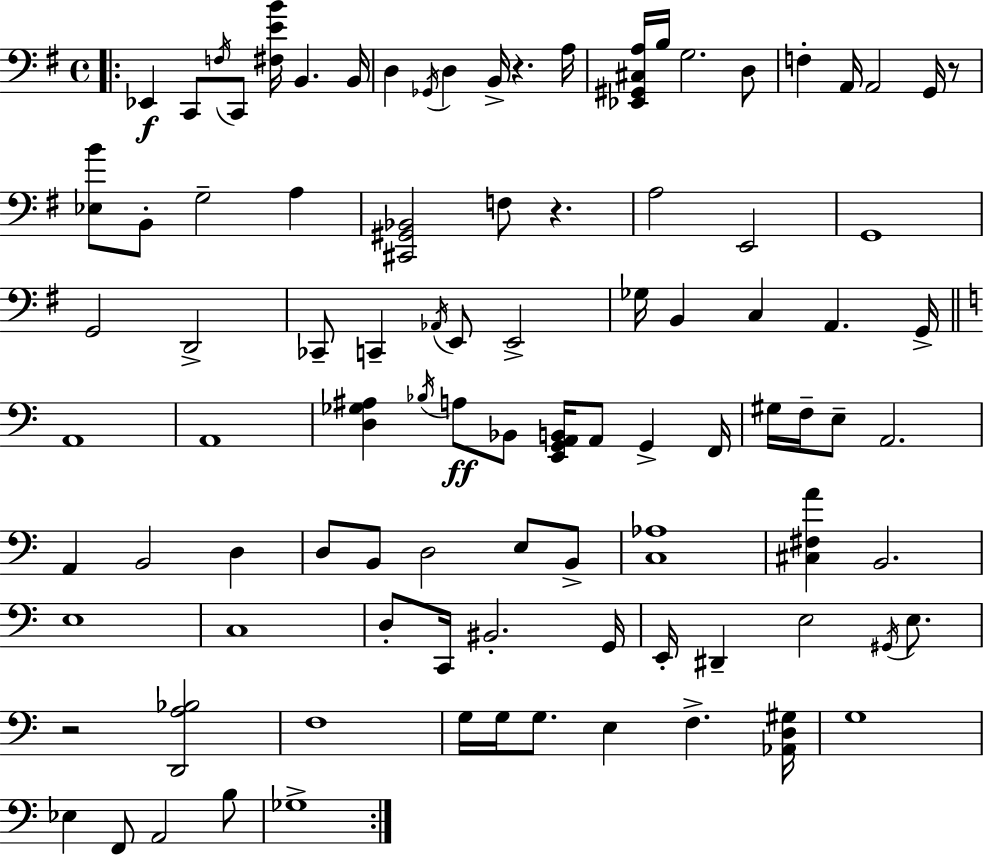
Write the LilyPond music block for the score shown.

{
  \clef bass
  \time 4/4
  \defaultTimeSignature
  \key g \major
  \repeat volta 2 { \bar ".|:" ees,4\f c,8 \acciaccatura { f16 } c,8 <fis e' b'>16 b,4. b,16 | d4 \acciaccatura { ges,16 } d4 b,16-> r4. a16 | <ees, gis, cis a>16 b16 g2. d8 | f4-. a,16 a,2 g,16 r8 | \break <ees b'>8 b,8-. g2-- a4 | <cis, gis, bes,>2 f8 r4. | a2 e,2 | g,1 | \break g,2 d,2-> | ces,8-- c,4-- \acciaccatura { aes,16 } e,8 e,2-> | ges16 b,4 c4 a,4. g,16-> | \bar "||" \break \key a \minor a,1 | a,1 | <d ges ais>4 \acciaccatura { bes16 }\ff a8 bes,8 <e, g, a, b,>16 a,8 g,4-> f,16 | gis16 f16-- e8-- a,2. | \break a,4 b,2 d4 | d8 b,8 d2 e8 b,8-> | <c aes>1 | <cis fis a'>4 b,2. | \break e1 | c1 | d8-. c,16 bis,2.-. g,16 | e,16-. dis,4-- e2 \acciaccatura { gis,16 } e8. | \break r2 <d, a bes>2 | f1 | g16 g16 g8. e4 f4.-> <aes, d gis>16 | g1 | \break ees4 f,8 a,2 b8 | ges1-> | }
}